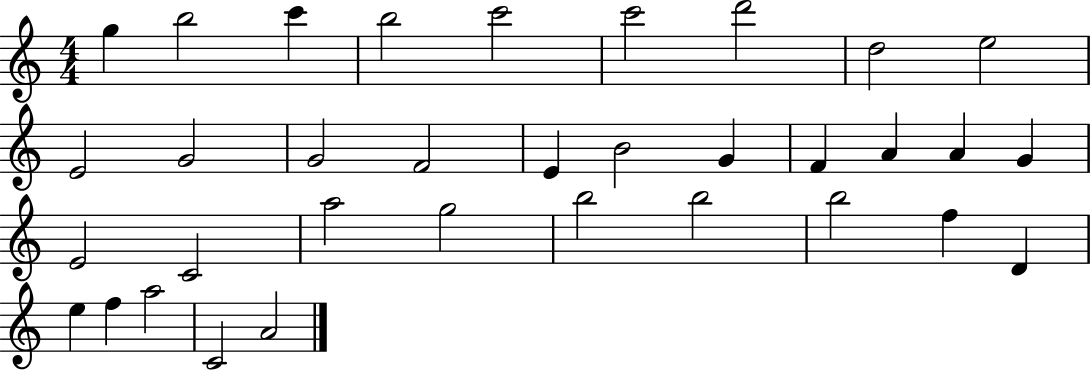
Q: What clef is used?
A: treble